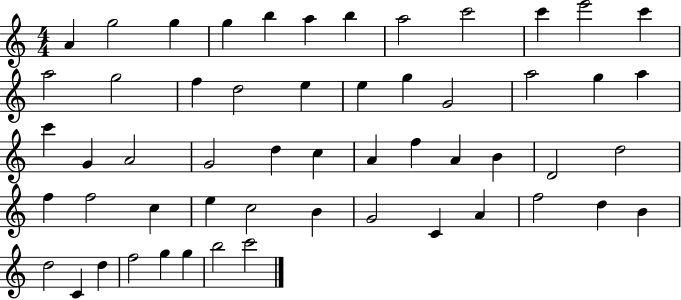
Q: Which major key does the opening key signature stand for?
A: C major